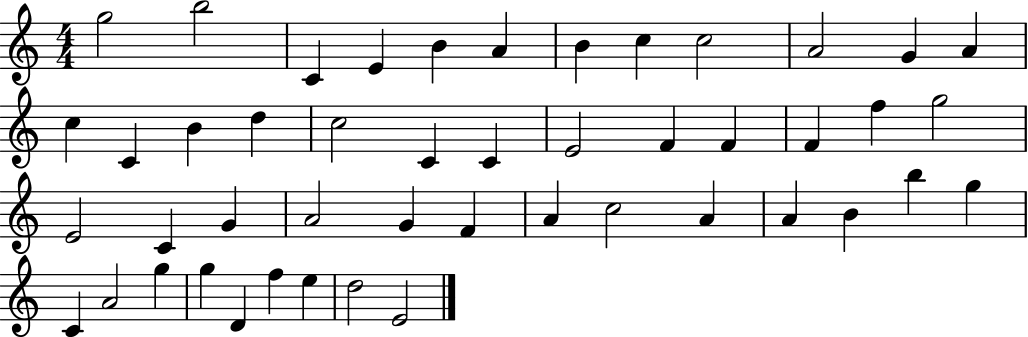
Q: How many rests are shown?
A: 0